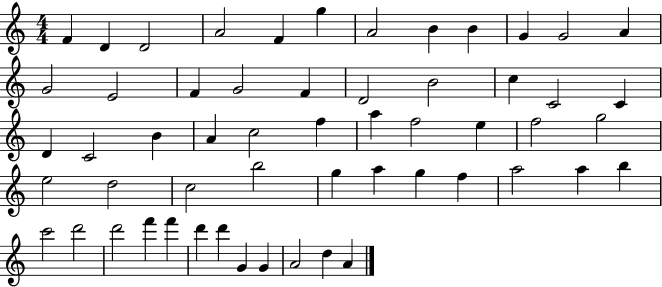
{
  \clef treble
  \numericTimeSignature
  \time 4/4
  \key c \major
  f'4 d'4 d'2 | a'2 f'4 g''4 | a'2 b'4 b'4 | g'4 g'2 a'4 | \break g'2 e'2 | f'4 g'2 f'4 | d'2 b'2 | c''4 c'2 c'4 | \break d'4 c'2 b'4 | a'4 c''2 f''4 | a''4 f''2 e''4 | f''2 g''2 | \break e''2 d''2 | c''2 b''2 | g''4 a''4 g''4 f''4 | a''2 a''4 b''4 | \break c'''2 d'''2 | d'''2 f'''4 f'''4 | d'''4 d'''4 g'4 g'4 | a'2 d''4 a'4 | \break \bar "|."
}